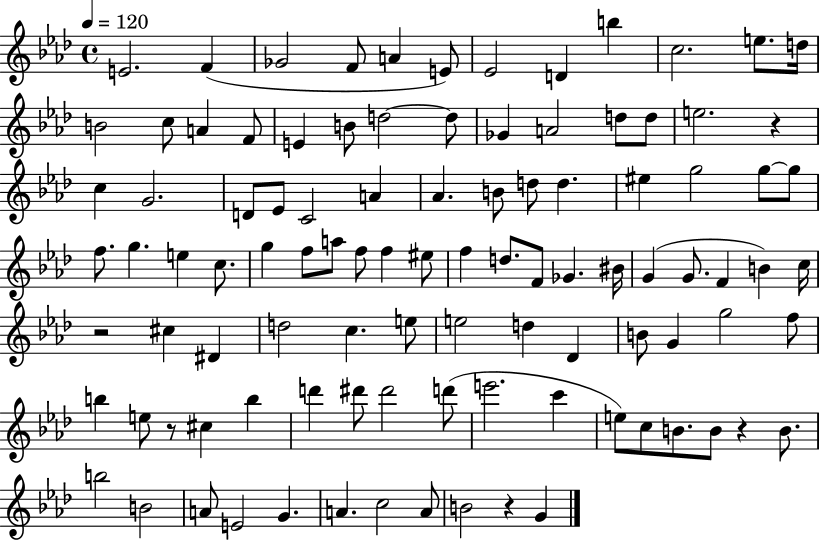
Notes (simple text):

E4/h. F4/q Gb4/h F4/e A4/q E4/e Eb4/h D4/q B5/q C5/h. E5/e. D5/s B4/h C5/e A4/q F4/e E4/q B4/e D5/h D5/e Gb4/q A4/h D5/e D5/e E5/h. R/q C5/q G4/h. D4/e Eb4/e C4/h A4/q Ab4/q. B4/e D5/e D5/q. E#5/q G5/h G5/e G5/e F5/e. G5/q. E5/q C5/e. G5/q F5/e A5/e F5/e F5/q E#5/e F5/q D5/e. F4/e Gb4/q. B#4/s G4/q G4/e. F4/q B4/q C5/s R/h C#5/q D#4/q D5/h C5/q. E5/e E5/h D5/q Db4/q B4/e G4/q G5/h F5/e B5/q E5/e R/e C#5/q B5/q D6/q D#6/e D#6/h D6/e E6/h. C6/q E5/e C5/e B4/e. B4/e R/q B4/e. B5/h B4/h A4/e E4/h G4/q. A4/q. C5/h A4/e B4/h R/q G4/q